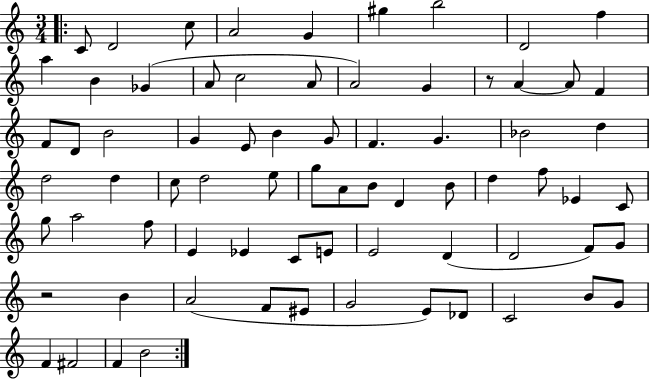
C4/e D4/h C5/e A4/h G4/q G#5/q B5/h D4/h F5/q A5/q B4/q Gb4/q A4/e C5/h A4/e A4/h G4/q R/e A4/q A4/e F4/q F4/e D4/e B4/h G4/q E4/e B4/q G4/e F4/q. G4/q. Bb4/h D5/q D5/h D5/q C5/e D5/h E5/e G5/e A4/e B4/e D4/q B4/e D5/q F5/e Eb4/q C4/e G5/e A5/h F5/e E4/q Eb4/q C4/e E4/e E4/h D4/q D4/h F4/e G4/e R/h B4/q A4/h F4/e E#4/e G4/h E4/e Db4/e C4/h B4/e G4/e F4/q F#4/h F4/q B4/h